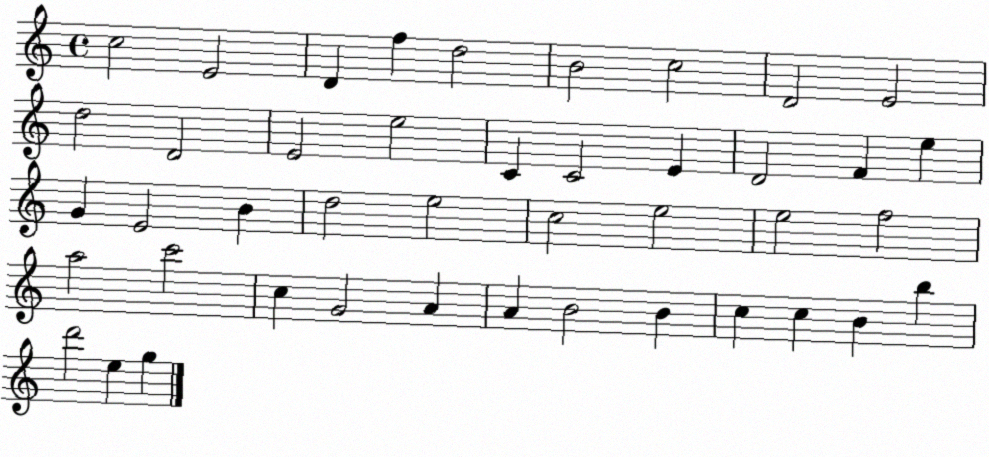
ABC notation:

X:1
T:
M:C
L:1/8
K:C
c4 E4 | D2 f2 d4 | B4 c4 | D4 E4 |
d4 D4 | E4 e4 | C2 C4 E2 | D4 F2 e2 |
G2 E4 B2 | d4 e4 | c4 e4 | e4 f4 |
a4 c'4 | c2 G4 A2 | A2 B4 B2 | c2 c2 B2 b2 |
d'4 e2 g2 |]